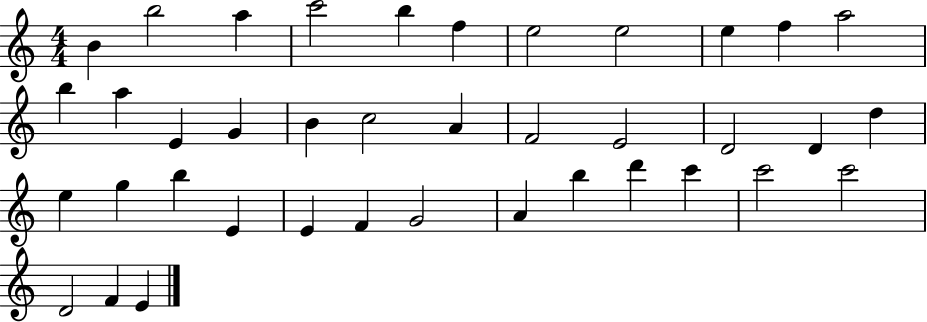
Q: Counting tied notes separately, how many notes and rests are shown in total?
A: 39